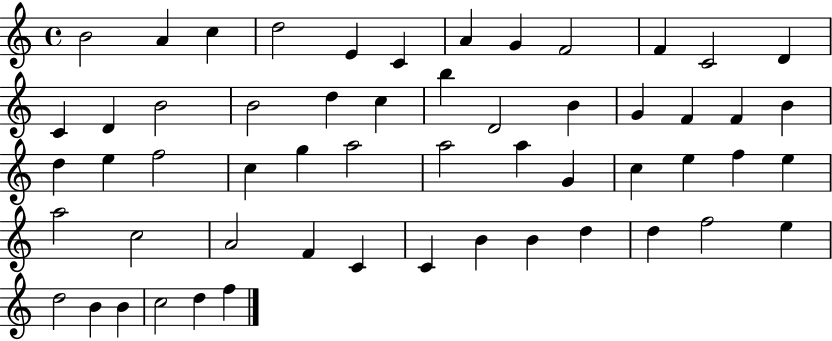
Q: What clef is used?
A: treble